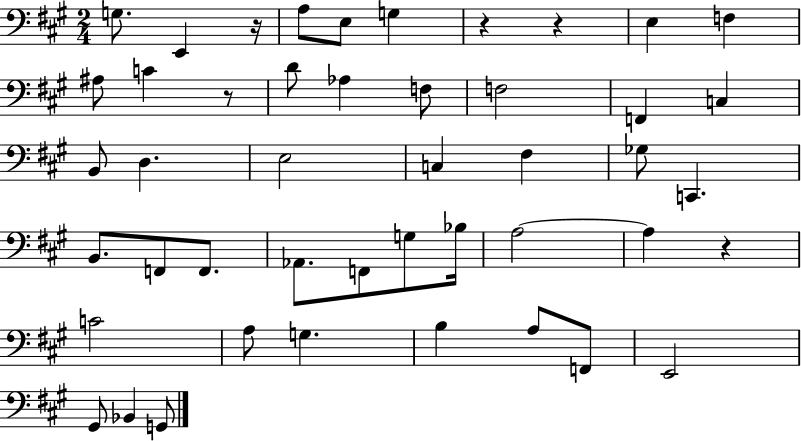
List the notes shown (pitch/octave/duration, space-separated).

G3/e. E2/q R/s A3/e E3/e G3/q R/q R/q E3/q F3/q A#3/e C4/q R/e D4/e Ab3/q F3/e F3/h F2/q C3/q B2/e D3/q. E3/h C3/q F#3/q Gb3/e C2/q. B2/e. F2/e F2/e. Ab2/e. F2/e G3/e Bb3/s A3/h A3/q R/q C4/h A3/e G3/q. B3/q A3/e F2/e E2/h G#2/e Bb2/q G2/e